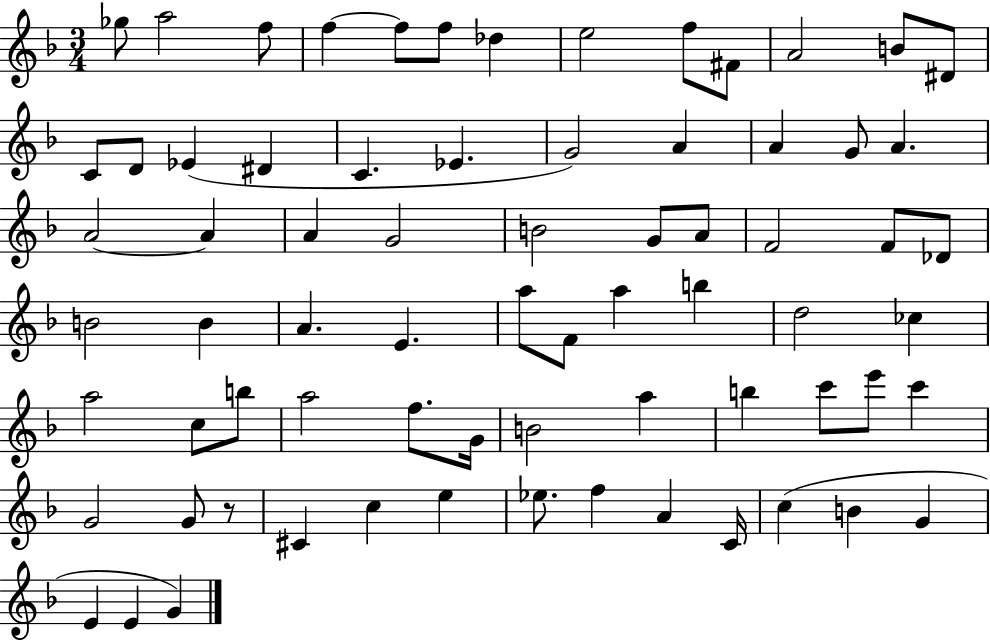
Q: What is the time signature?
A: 3/4